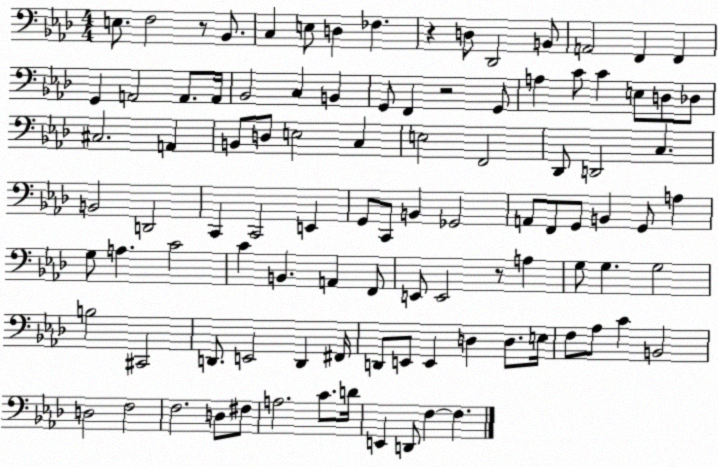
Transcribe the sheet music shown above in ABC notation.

X:1
T:
M:4/4
L:1/8
K:Ab clef=bass
=E,3/2 F,4 z B,,3/2 | C,2 =E, =D,2 _F,3 | z2 =D, _D,,4 =B,, | =A,,4 F,,2 F,,2 |
G,,2 =A,,4 =A,,3/2 =A,,/2 | B,,4 C,2 =B,,2 | G,, F,,2 z4 G,, | =A,2 C C2 =E, =D, _D, |
^C,6 =A,,2 | =B,, =D, =E,4 C,2 | =E,4 F,,4 | D,, =D,,4 C,3 |
=B,,4 =D,,4 | C,,2 C,,4 =E,,2 | G,, C,, =B,,2 _G,,4 | =A,, F,, G,, =B,,2 G,, =A,2 |
G, =A,3 C4 | C2 =B,,3 =A,,2 F,, | =E,, =E,,4 z =A,2 | G, G,3 G,4 |
=B,4 ^C,,4 | =D,,3/2 =E,,4 =D,,2 ^F,,/2 | =D,, =E,, =E,,2 =D,2 =D,3/2 =E,/2 | F, A, C2 =B,,4 |
=D,4 F,4 | F,6 =D, ^F, | =A,6 C3/2 =D/2 | =E,,2 =D,, F,2- F,3 |]